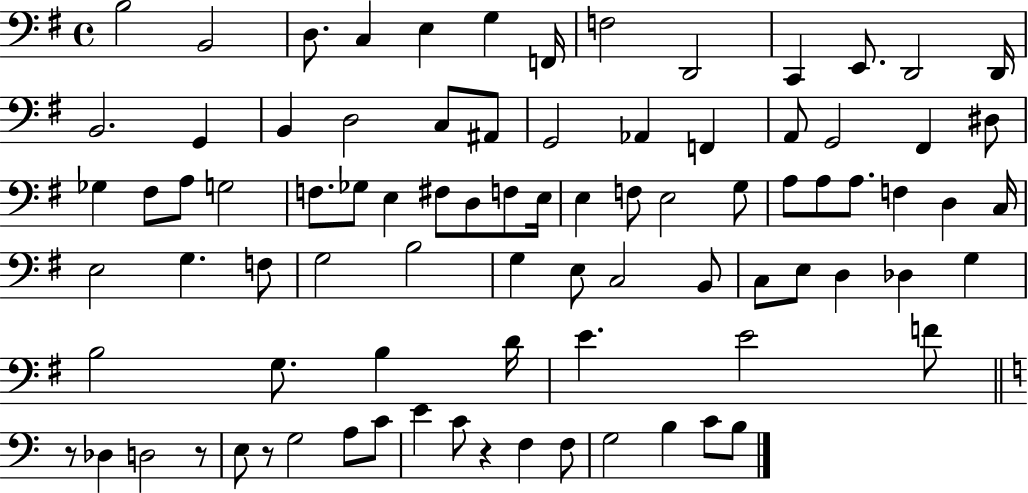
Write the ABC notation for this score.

X:1
T:
M:C
L:1/8
K:G clef=bass
B,4 B,,4 | D,3/2 C,2 E,2 G,2 =F,,/2 | =F,4 D,,4 | C,,2 E,,3/2 D,,4 D,,/2 |
B,,6 G,,2 | B,,2 D,4 C, ^A,, | G,,4 _A,,2 =F,,2 | A,, G,,4 F,,2 ^D, |
_G,2 F, A, =G,4 | =F,3/2 _G, E,2 ^F, D, =F, E,/2 | E,2 =F, E,4 G, | A, A, A,3/2 =F,2 D,2 C,/2 |
E,4 G,3 =F, | G,4 B,4 | G,2 E, C,4 B,, | C, E, D,2 _D,2 G,2 |
B,4 G,3/2 B,2 D/2 | E3 E4 =F ||
K:C clef=bass
z _D,2 =D,4 z | E, z G,4 A, C | E2 C z2 F,2 F, | G,4 B,2 C B, |]